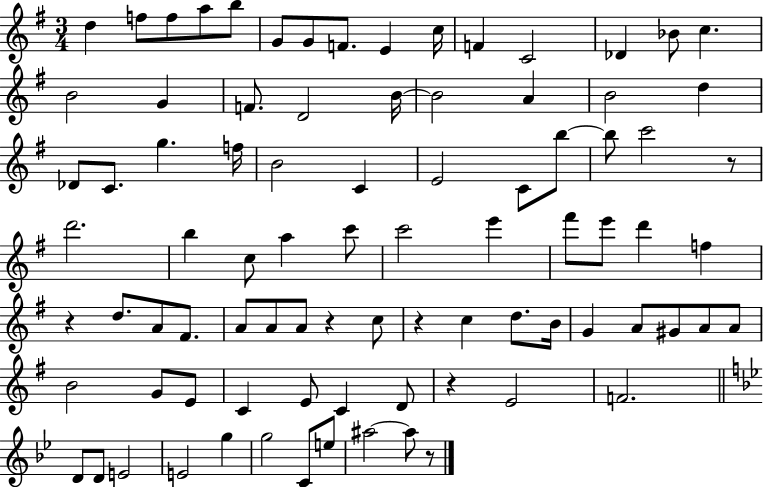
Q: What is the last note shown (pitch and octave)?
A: A#5